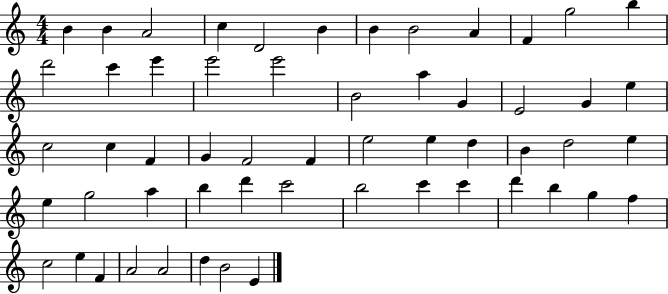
B4/q B4/q A4/h C5/q D4/h B4/q B4/q B4/h A4/q F4/q G5/h B5/q D6/h C6/q E6/q E6/h E6/h B4/h A5/q G4/q E4/h G4/q E5/q C5/h C5/q F4/q G4/q F4/h F4/q E5/h E5/q D5/q B4/q D5/h E5/q E5/q G5/h A5/q B5/q D6/q C6/h B5/h C6/q C6/q D6/q B5/q G5/q F5/q C5/h E5/q F4/q A4/h A4/h D5/q B4/h E4/q